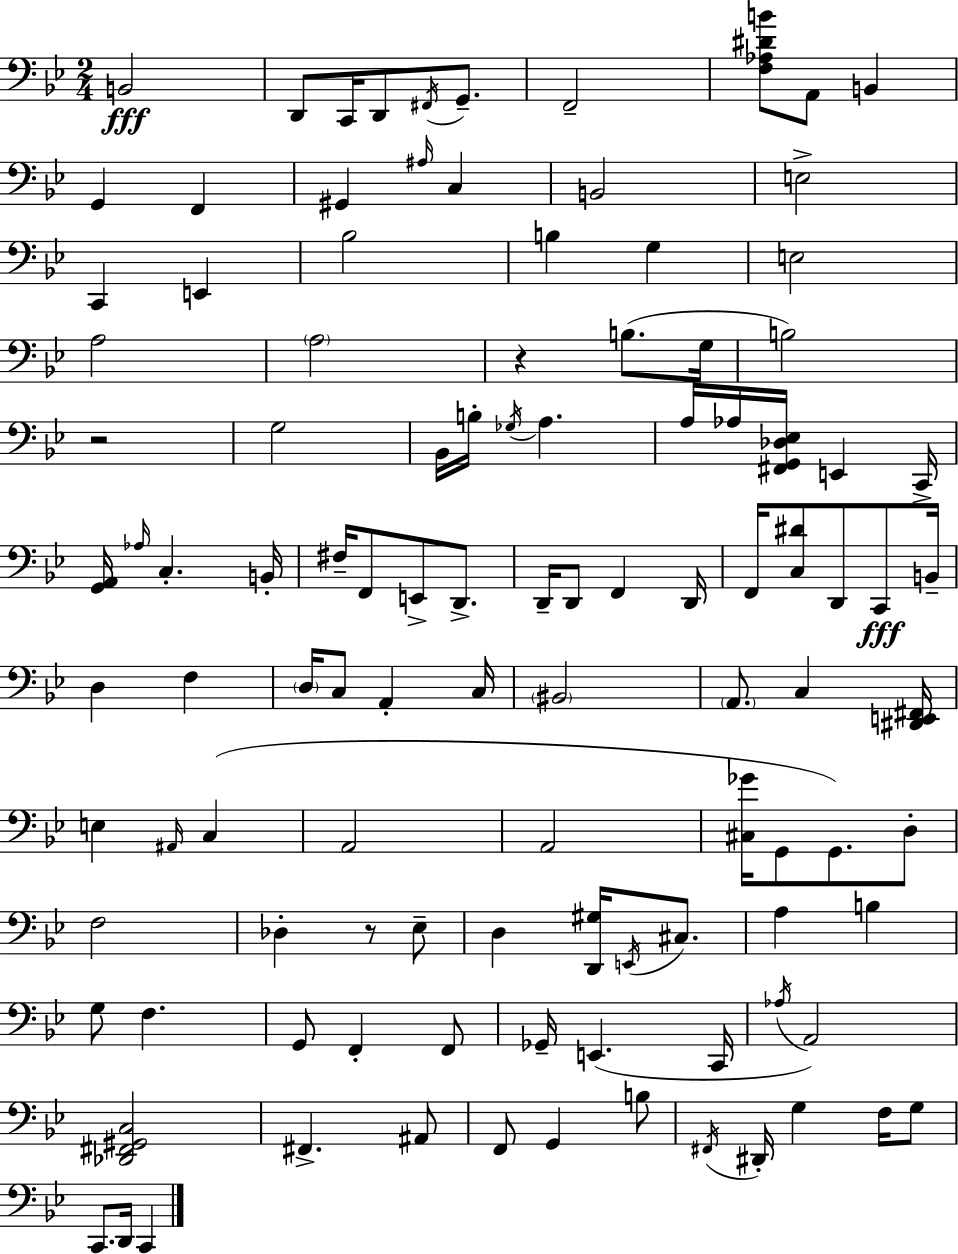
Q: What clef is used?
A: bass